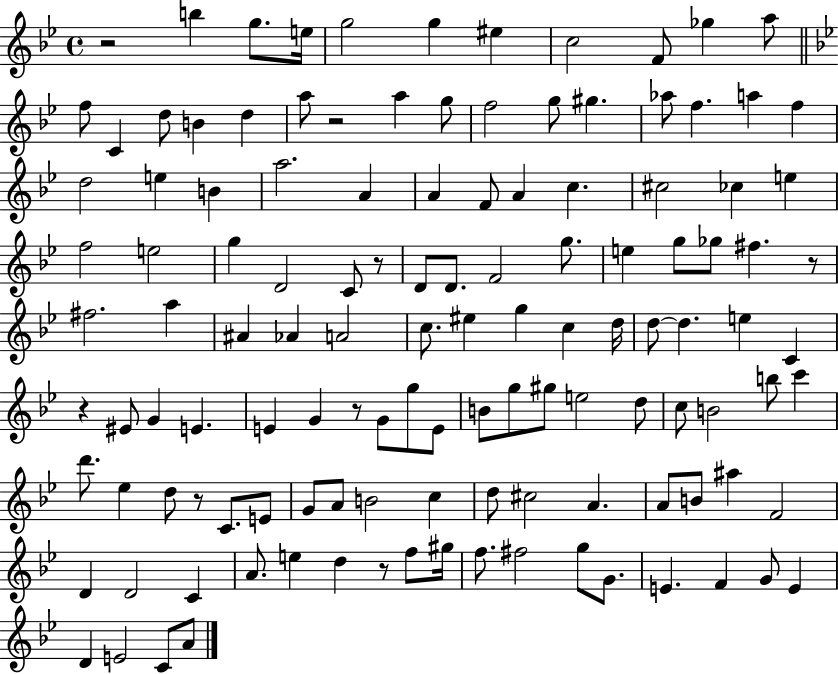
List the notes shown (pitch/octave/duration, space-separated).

R/h B5/q G5/e. E5/s G5/h G5/q E#5/q C5/h F4/e Gb5/q A5/e F5/e C4/q D5/e B4/q D5/q A5/e R/h A5/q G5/e F5/h G5/e G#5/q. Ab5/e F5/q. A5/q F5/q D5/h E5/q B4/q A5/h. A4/q A4/q F4/e A4/q C5/q. C#5/h Cb5/q E5/q F5/h E5/h G5/q D4/h C4/e R/e D4/e D4/e. F4/h G5/e. E5/q G5/e Gb5/e F#5/q. R/e F#5/h. A5/q A#4/q Ab4/q A4/h C5/e. E#5/q G5/q C5/q D5/s D5/e D5/q. E5/q C4/q R/q E#4/e G4/q E4/q. E4/q G4/q R/e G4/e G5/e E4/e B4/e G5/e G#5/e E5/h D5/e C5/e B4/h B5/e C6/q D6/e. Eb5/q D5/e R/e C4/e. E4/e G4/e A4/e B4/h C5/q D5/e C#5/h A4/q. A4/e B4/e A#5/q F4/h D4/q D4/h C4/q A4/e. E5/q D5/q R/e F5/e G#5/s F5/e. F#5/h G5/e G4/e. E4/q. F4/q G4/e E4/q D4/q E4/h C4/e A4/e